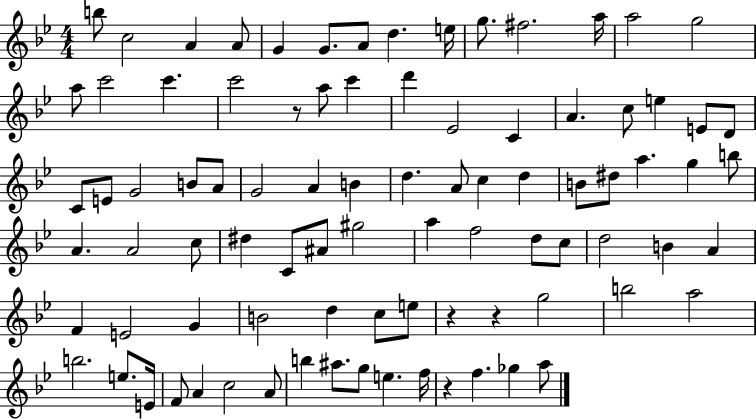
B5/e C5/h A4/q A4/e G4/q G4/e. A4/e D5/q. E5/s G5/e. F#5/h. A5/s A5/h G5/h A5/e C6/h C6/q. C6/h R/e A5/e C6/q D6/q Eb4/h C4/q A4/q. C5/e E5/q E4/e D4/e C4/e E4/e G4/h B4/e A4/e G4/h A4/q B4/q D5/q. A4/e C5/q D5/q B4/e D#5/e A5/q. G5/q B5/e A4/q. A4/h C5/e D#5/q C4/e A#4/e G#5/h A5/q F5/h D5/e C5/e D5/h B4/q A4/q F4/q E4/h G4/q B4/h D5/q C5/e E5/e R/q R/q G5/h B5/h A5/h B5/h. E5/e. E4/s F4/e A4/q C5/h A4/e B5/q A#5/e. G5/e E5/q. F5/s R/q F5/q. Gb5/q A5/e